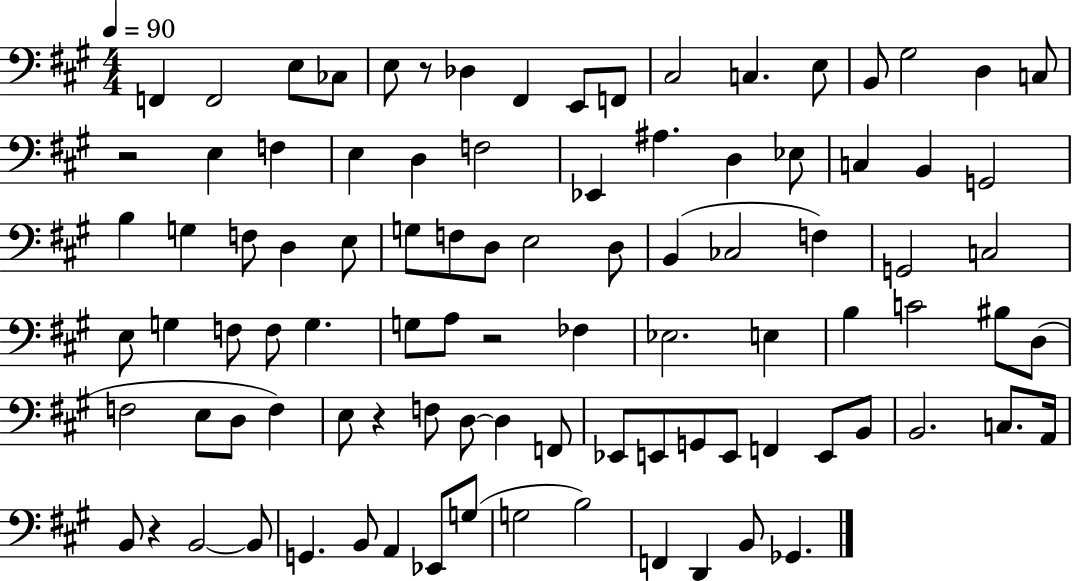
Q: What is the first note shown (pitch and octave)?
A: F2